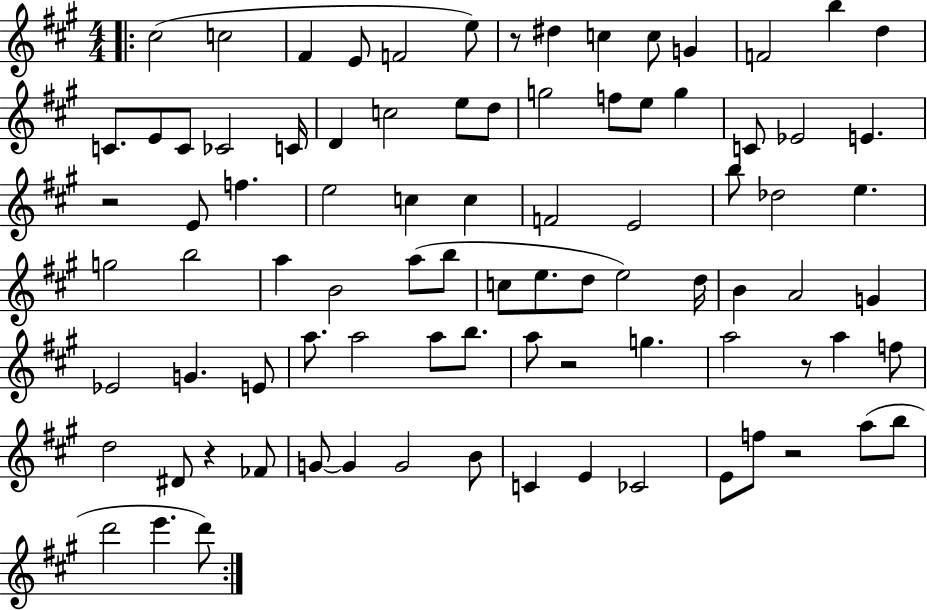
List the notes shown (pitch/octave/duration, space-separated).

C#5/h C5/h F#4/q E4/e F4/h E5/e R/e D#5/q C5/q C5/e G4/q F4/h B5/q D5/q C4/e. E4/e C4/e Cb4/h C4/s D4/q C5/h E5/e D5/e G5/h F5/e E5/e G5/q C4/e Eb4/h E4/q. R/h E4/e F5/q. E5/h C5/q C5/q F4/h E4/h B5/e Db5/h E5/q. G5/h B5/h A5/q B4/h A5/e B5/e C5/e E5/e. D5/e E5/h D5/s B4/q A4/h G4/q Eb4/h G4/q. E4/e A5/e. A5/h A5/e B5/e. A5/e R/h G5/q. A5/h R/e A5/q F5/e D5/h D#4/e R/q Fb4/e G4/e G4/q G4/h B4/e C4/q E4/q Cb4/h E4/e F5/e R/h A5/e B5/e D6/h E6/q. D6/e